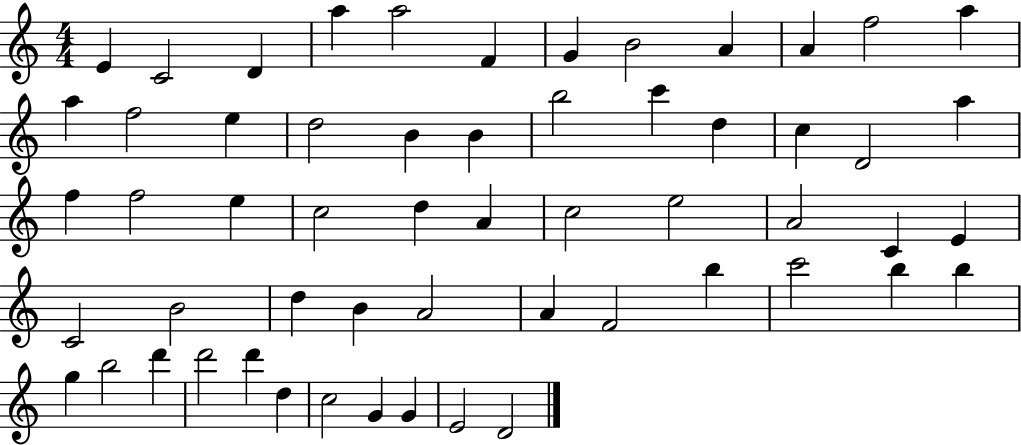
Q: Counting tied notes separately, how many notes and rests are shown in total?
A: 57